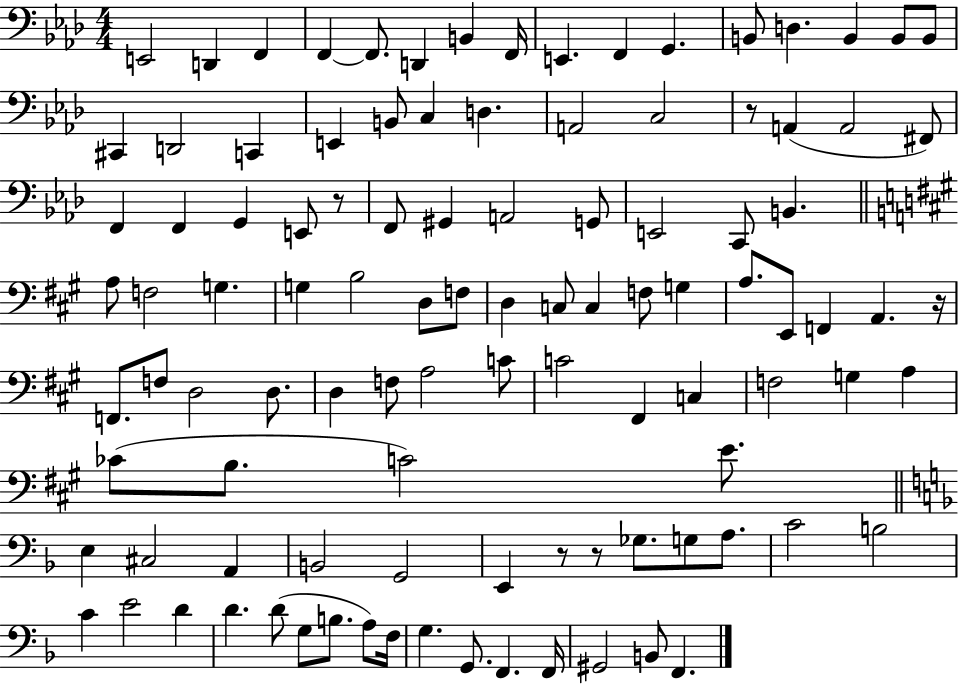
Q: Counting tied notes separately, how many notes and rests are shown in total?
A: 105